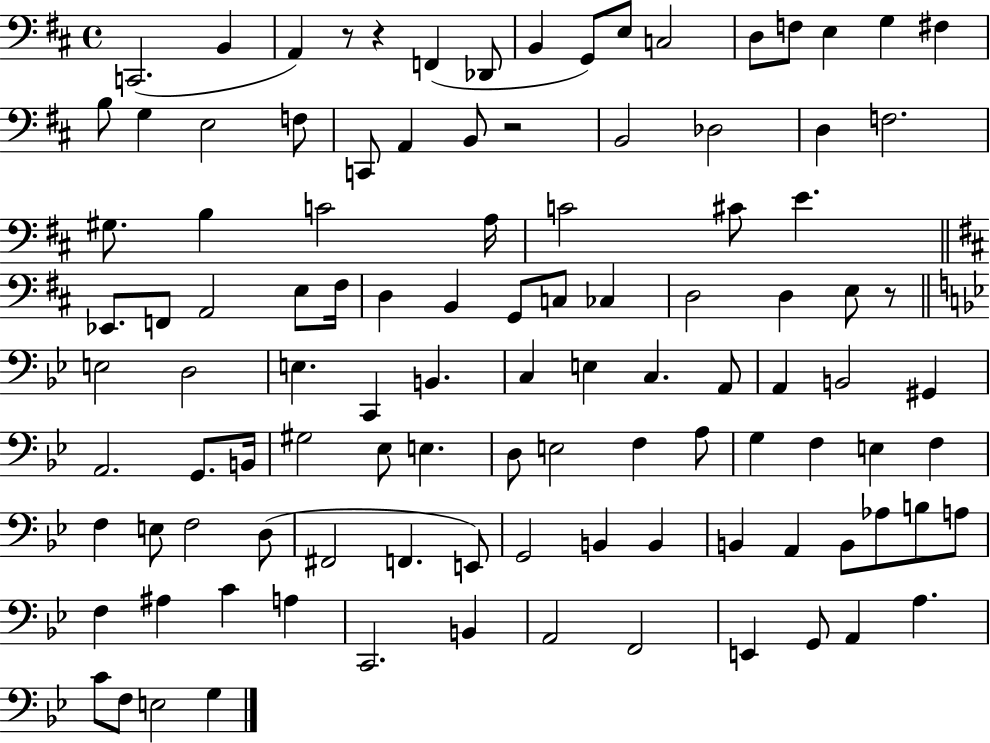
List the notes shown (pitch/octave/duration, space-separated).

C2/h. B2/q A2/q R/e R/q F2/q Db2/e B2/q G2/e E3/e C3/h D3/e F3/e E3/q G3/q F#3/q B3/e G3/q E3/h F3/e C2/e A2/q B2/e R/h B2/h Db3/h D3/q F3/h. G#3/e. B3/q C4/h A3/s C4/h C#4/e E4/q. Eb2/e. F2/e A2/h E3/e F#3/s D3/q B2/q G2/e C3/e Cb3/q D3/h D3/q E3/e R/e E3/h D3/h E3/q. C2/q B2/q. C3/q E3/q C3/q. A2/e A2/q B2/h G#2/q A2/h. G2/e. B2/s G#3/h Eb3/e E3/q. D3/e E3/h F3/q A3/e G3/q F3/q E3/q F3/q F3/q E3/e F3/h D3/e F#2/h F2/q. E2/e G2/h B2/q B2/q B2/q A2/q B2/e Ab3/e B3/e A3/e F3/q A#3/q C4/q A3/q C2/h. B2/q A2/h F2/h E2/q G2/e A2/q A3/q. C4/e F3/e E3/h G3/q